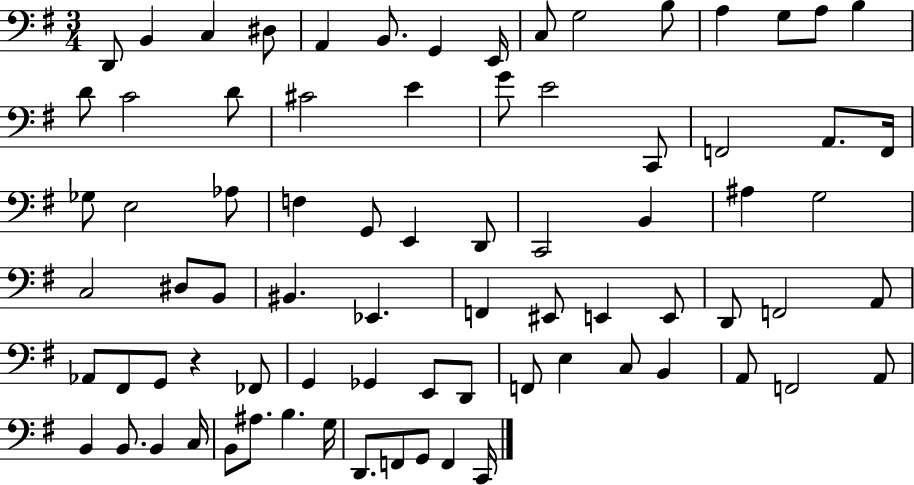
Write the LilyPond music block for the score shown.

{
  \clef bass
  \numericTimeSignature
  \time 3/4
  \key g \major
  d,8 b,4 c4 dis8 | a,4 b,8. g,4 e,16 | c8 g2 b8 | a4 g8 a8 b4 | \break d'8 c'2 d'8 | cis'2 e'4 | g'8 e'2 c,8 | f,2 a,8. f,16 | \break ges8 e2 aes8 | f4 g,8 e,4 d,8 | c,2 b,4 | ais4 g2 | \break c2 dis8 b,8 | bis,4. ees,4. | f,4 eis,8 e,4 e,8 | d,8 f,2 a,8 | \break aes,8 fis,8 g,8 r4 fes,8 | g,4 ges,4 e,8 d,8 | f,8 e4 c8 b,4 | a,8 f,2 a,8 | \break b,4 b,8. b,4 c16 | b,8 ais8. b4. g16 | d,8. f,8 g,8 f,4 c,16 | \bar "|."
}